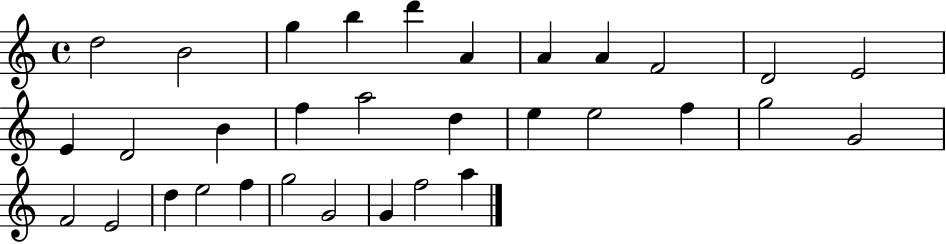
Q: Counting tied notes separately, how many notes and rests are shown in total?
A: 32